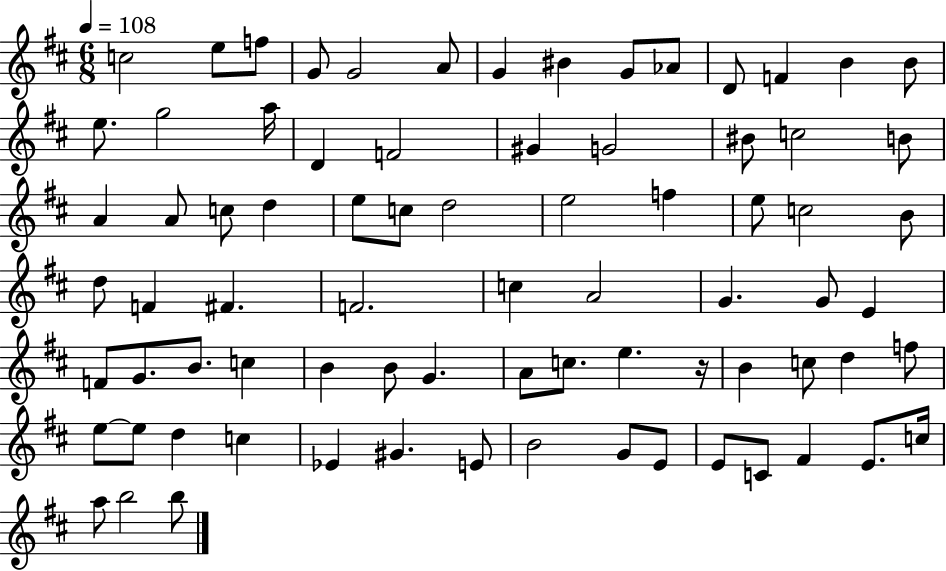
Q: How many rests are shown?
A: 1